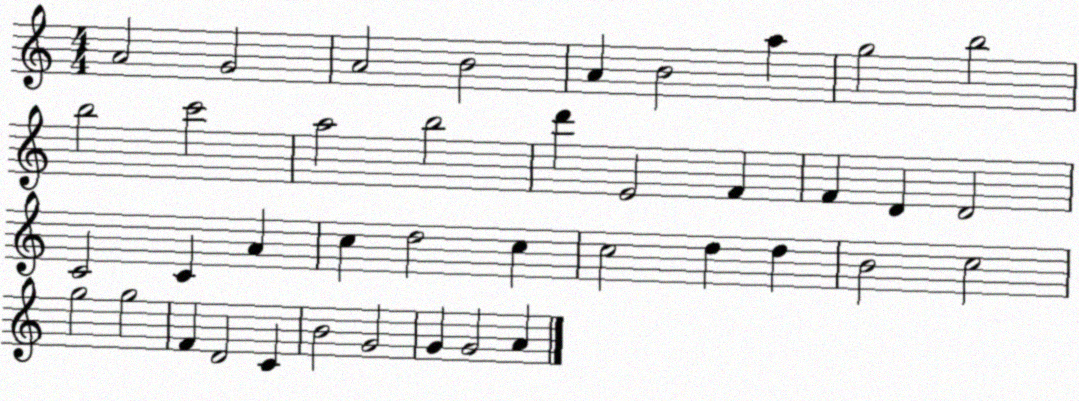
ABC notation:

X:1
T:
M:4/4
L:1/8
K:C
A4 G4 | A4 B4 | A2 B4 a2 | g4 b4 |
b4 c'4 | a4 b4 | d'2 E4 F2 | F2 D2 D4 |
C4 C2 A2 | c2 d4 c2 | c4 d2 d2 | B4 c4 |
g4 g4 | F2 D4 C2 | B4 G4 | G2 G4 A2 |]